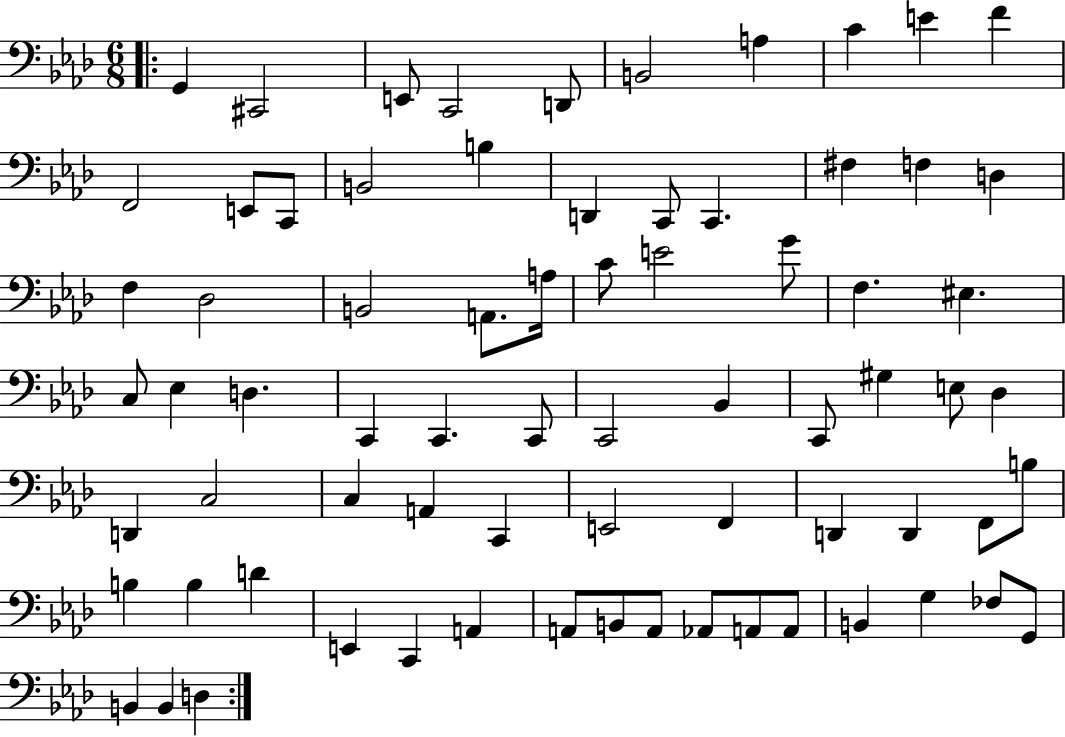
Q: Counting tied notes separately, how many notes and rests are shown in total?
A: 73